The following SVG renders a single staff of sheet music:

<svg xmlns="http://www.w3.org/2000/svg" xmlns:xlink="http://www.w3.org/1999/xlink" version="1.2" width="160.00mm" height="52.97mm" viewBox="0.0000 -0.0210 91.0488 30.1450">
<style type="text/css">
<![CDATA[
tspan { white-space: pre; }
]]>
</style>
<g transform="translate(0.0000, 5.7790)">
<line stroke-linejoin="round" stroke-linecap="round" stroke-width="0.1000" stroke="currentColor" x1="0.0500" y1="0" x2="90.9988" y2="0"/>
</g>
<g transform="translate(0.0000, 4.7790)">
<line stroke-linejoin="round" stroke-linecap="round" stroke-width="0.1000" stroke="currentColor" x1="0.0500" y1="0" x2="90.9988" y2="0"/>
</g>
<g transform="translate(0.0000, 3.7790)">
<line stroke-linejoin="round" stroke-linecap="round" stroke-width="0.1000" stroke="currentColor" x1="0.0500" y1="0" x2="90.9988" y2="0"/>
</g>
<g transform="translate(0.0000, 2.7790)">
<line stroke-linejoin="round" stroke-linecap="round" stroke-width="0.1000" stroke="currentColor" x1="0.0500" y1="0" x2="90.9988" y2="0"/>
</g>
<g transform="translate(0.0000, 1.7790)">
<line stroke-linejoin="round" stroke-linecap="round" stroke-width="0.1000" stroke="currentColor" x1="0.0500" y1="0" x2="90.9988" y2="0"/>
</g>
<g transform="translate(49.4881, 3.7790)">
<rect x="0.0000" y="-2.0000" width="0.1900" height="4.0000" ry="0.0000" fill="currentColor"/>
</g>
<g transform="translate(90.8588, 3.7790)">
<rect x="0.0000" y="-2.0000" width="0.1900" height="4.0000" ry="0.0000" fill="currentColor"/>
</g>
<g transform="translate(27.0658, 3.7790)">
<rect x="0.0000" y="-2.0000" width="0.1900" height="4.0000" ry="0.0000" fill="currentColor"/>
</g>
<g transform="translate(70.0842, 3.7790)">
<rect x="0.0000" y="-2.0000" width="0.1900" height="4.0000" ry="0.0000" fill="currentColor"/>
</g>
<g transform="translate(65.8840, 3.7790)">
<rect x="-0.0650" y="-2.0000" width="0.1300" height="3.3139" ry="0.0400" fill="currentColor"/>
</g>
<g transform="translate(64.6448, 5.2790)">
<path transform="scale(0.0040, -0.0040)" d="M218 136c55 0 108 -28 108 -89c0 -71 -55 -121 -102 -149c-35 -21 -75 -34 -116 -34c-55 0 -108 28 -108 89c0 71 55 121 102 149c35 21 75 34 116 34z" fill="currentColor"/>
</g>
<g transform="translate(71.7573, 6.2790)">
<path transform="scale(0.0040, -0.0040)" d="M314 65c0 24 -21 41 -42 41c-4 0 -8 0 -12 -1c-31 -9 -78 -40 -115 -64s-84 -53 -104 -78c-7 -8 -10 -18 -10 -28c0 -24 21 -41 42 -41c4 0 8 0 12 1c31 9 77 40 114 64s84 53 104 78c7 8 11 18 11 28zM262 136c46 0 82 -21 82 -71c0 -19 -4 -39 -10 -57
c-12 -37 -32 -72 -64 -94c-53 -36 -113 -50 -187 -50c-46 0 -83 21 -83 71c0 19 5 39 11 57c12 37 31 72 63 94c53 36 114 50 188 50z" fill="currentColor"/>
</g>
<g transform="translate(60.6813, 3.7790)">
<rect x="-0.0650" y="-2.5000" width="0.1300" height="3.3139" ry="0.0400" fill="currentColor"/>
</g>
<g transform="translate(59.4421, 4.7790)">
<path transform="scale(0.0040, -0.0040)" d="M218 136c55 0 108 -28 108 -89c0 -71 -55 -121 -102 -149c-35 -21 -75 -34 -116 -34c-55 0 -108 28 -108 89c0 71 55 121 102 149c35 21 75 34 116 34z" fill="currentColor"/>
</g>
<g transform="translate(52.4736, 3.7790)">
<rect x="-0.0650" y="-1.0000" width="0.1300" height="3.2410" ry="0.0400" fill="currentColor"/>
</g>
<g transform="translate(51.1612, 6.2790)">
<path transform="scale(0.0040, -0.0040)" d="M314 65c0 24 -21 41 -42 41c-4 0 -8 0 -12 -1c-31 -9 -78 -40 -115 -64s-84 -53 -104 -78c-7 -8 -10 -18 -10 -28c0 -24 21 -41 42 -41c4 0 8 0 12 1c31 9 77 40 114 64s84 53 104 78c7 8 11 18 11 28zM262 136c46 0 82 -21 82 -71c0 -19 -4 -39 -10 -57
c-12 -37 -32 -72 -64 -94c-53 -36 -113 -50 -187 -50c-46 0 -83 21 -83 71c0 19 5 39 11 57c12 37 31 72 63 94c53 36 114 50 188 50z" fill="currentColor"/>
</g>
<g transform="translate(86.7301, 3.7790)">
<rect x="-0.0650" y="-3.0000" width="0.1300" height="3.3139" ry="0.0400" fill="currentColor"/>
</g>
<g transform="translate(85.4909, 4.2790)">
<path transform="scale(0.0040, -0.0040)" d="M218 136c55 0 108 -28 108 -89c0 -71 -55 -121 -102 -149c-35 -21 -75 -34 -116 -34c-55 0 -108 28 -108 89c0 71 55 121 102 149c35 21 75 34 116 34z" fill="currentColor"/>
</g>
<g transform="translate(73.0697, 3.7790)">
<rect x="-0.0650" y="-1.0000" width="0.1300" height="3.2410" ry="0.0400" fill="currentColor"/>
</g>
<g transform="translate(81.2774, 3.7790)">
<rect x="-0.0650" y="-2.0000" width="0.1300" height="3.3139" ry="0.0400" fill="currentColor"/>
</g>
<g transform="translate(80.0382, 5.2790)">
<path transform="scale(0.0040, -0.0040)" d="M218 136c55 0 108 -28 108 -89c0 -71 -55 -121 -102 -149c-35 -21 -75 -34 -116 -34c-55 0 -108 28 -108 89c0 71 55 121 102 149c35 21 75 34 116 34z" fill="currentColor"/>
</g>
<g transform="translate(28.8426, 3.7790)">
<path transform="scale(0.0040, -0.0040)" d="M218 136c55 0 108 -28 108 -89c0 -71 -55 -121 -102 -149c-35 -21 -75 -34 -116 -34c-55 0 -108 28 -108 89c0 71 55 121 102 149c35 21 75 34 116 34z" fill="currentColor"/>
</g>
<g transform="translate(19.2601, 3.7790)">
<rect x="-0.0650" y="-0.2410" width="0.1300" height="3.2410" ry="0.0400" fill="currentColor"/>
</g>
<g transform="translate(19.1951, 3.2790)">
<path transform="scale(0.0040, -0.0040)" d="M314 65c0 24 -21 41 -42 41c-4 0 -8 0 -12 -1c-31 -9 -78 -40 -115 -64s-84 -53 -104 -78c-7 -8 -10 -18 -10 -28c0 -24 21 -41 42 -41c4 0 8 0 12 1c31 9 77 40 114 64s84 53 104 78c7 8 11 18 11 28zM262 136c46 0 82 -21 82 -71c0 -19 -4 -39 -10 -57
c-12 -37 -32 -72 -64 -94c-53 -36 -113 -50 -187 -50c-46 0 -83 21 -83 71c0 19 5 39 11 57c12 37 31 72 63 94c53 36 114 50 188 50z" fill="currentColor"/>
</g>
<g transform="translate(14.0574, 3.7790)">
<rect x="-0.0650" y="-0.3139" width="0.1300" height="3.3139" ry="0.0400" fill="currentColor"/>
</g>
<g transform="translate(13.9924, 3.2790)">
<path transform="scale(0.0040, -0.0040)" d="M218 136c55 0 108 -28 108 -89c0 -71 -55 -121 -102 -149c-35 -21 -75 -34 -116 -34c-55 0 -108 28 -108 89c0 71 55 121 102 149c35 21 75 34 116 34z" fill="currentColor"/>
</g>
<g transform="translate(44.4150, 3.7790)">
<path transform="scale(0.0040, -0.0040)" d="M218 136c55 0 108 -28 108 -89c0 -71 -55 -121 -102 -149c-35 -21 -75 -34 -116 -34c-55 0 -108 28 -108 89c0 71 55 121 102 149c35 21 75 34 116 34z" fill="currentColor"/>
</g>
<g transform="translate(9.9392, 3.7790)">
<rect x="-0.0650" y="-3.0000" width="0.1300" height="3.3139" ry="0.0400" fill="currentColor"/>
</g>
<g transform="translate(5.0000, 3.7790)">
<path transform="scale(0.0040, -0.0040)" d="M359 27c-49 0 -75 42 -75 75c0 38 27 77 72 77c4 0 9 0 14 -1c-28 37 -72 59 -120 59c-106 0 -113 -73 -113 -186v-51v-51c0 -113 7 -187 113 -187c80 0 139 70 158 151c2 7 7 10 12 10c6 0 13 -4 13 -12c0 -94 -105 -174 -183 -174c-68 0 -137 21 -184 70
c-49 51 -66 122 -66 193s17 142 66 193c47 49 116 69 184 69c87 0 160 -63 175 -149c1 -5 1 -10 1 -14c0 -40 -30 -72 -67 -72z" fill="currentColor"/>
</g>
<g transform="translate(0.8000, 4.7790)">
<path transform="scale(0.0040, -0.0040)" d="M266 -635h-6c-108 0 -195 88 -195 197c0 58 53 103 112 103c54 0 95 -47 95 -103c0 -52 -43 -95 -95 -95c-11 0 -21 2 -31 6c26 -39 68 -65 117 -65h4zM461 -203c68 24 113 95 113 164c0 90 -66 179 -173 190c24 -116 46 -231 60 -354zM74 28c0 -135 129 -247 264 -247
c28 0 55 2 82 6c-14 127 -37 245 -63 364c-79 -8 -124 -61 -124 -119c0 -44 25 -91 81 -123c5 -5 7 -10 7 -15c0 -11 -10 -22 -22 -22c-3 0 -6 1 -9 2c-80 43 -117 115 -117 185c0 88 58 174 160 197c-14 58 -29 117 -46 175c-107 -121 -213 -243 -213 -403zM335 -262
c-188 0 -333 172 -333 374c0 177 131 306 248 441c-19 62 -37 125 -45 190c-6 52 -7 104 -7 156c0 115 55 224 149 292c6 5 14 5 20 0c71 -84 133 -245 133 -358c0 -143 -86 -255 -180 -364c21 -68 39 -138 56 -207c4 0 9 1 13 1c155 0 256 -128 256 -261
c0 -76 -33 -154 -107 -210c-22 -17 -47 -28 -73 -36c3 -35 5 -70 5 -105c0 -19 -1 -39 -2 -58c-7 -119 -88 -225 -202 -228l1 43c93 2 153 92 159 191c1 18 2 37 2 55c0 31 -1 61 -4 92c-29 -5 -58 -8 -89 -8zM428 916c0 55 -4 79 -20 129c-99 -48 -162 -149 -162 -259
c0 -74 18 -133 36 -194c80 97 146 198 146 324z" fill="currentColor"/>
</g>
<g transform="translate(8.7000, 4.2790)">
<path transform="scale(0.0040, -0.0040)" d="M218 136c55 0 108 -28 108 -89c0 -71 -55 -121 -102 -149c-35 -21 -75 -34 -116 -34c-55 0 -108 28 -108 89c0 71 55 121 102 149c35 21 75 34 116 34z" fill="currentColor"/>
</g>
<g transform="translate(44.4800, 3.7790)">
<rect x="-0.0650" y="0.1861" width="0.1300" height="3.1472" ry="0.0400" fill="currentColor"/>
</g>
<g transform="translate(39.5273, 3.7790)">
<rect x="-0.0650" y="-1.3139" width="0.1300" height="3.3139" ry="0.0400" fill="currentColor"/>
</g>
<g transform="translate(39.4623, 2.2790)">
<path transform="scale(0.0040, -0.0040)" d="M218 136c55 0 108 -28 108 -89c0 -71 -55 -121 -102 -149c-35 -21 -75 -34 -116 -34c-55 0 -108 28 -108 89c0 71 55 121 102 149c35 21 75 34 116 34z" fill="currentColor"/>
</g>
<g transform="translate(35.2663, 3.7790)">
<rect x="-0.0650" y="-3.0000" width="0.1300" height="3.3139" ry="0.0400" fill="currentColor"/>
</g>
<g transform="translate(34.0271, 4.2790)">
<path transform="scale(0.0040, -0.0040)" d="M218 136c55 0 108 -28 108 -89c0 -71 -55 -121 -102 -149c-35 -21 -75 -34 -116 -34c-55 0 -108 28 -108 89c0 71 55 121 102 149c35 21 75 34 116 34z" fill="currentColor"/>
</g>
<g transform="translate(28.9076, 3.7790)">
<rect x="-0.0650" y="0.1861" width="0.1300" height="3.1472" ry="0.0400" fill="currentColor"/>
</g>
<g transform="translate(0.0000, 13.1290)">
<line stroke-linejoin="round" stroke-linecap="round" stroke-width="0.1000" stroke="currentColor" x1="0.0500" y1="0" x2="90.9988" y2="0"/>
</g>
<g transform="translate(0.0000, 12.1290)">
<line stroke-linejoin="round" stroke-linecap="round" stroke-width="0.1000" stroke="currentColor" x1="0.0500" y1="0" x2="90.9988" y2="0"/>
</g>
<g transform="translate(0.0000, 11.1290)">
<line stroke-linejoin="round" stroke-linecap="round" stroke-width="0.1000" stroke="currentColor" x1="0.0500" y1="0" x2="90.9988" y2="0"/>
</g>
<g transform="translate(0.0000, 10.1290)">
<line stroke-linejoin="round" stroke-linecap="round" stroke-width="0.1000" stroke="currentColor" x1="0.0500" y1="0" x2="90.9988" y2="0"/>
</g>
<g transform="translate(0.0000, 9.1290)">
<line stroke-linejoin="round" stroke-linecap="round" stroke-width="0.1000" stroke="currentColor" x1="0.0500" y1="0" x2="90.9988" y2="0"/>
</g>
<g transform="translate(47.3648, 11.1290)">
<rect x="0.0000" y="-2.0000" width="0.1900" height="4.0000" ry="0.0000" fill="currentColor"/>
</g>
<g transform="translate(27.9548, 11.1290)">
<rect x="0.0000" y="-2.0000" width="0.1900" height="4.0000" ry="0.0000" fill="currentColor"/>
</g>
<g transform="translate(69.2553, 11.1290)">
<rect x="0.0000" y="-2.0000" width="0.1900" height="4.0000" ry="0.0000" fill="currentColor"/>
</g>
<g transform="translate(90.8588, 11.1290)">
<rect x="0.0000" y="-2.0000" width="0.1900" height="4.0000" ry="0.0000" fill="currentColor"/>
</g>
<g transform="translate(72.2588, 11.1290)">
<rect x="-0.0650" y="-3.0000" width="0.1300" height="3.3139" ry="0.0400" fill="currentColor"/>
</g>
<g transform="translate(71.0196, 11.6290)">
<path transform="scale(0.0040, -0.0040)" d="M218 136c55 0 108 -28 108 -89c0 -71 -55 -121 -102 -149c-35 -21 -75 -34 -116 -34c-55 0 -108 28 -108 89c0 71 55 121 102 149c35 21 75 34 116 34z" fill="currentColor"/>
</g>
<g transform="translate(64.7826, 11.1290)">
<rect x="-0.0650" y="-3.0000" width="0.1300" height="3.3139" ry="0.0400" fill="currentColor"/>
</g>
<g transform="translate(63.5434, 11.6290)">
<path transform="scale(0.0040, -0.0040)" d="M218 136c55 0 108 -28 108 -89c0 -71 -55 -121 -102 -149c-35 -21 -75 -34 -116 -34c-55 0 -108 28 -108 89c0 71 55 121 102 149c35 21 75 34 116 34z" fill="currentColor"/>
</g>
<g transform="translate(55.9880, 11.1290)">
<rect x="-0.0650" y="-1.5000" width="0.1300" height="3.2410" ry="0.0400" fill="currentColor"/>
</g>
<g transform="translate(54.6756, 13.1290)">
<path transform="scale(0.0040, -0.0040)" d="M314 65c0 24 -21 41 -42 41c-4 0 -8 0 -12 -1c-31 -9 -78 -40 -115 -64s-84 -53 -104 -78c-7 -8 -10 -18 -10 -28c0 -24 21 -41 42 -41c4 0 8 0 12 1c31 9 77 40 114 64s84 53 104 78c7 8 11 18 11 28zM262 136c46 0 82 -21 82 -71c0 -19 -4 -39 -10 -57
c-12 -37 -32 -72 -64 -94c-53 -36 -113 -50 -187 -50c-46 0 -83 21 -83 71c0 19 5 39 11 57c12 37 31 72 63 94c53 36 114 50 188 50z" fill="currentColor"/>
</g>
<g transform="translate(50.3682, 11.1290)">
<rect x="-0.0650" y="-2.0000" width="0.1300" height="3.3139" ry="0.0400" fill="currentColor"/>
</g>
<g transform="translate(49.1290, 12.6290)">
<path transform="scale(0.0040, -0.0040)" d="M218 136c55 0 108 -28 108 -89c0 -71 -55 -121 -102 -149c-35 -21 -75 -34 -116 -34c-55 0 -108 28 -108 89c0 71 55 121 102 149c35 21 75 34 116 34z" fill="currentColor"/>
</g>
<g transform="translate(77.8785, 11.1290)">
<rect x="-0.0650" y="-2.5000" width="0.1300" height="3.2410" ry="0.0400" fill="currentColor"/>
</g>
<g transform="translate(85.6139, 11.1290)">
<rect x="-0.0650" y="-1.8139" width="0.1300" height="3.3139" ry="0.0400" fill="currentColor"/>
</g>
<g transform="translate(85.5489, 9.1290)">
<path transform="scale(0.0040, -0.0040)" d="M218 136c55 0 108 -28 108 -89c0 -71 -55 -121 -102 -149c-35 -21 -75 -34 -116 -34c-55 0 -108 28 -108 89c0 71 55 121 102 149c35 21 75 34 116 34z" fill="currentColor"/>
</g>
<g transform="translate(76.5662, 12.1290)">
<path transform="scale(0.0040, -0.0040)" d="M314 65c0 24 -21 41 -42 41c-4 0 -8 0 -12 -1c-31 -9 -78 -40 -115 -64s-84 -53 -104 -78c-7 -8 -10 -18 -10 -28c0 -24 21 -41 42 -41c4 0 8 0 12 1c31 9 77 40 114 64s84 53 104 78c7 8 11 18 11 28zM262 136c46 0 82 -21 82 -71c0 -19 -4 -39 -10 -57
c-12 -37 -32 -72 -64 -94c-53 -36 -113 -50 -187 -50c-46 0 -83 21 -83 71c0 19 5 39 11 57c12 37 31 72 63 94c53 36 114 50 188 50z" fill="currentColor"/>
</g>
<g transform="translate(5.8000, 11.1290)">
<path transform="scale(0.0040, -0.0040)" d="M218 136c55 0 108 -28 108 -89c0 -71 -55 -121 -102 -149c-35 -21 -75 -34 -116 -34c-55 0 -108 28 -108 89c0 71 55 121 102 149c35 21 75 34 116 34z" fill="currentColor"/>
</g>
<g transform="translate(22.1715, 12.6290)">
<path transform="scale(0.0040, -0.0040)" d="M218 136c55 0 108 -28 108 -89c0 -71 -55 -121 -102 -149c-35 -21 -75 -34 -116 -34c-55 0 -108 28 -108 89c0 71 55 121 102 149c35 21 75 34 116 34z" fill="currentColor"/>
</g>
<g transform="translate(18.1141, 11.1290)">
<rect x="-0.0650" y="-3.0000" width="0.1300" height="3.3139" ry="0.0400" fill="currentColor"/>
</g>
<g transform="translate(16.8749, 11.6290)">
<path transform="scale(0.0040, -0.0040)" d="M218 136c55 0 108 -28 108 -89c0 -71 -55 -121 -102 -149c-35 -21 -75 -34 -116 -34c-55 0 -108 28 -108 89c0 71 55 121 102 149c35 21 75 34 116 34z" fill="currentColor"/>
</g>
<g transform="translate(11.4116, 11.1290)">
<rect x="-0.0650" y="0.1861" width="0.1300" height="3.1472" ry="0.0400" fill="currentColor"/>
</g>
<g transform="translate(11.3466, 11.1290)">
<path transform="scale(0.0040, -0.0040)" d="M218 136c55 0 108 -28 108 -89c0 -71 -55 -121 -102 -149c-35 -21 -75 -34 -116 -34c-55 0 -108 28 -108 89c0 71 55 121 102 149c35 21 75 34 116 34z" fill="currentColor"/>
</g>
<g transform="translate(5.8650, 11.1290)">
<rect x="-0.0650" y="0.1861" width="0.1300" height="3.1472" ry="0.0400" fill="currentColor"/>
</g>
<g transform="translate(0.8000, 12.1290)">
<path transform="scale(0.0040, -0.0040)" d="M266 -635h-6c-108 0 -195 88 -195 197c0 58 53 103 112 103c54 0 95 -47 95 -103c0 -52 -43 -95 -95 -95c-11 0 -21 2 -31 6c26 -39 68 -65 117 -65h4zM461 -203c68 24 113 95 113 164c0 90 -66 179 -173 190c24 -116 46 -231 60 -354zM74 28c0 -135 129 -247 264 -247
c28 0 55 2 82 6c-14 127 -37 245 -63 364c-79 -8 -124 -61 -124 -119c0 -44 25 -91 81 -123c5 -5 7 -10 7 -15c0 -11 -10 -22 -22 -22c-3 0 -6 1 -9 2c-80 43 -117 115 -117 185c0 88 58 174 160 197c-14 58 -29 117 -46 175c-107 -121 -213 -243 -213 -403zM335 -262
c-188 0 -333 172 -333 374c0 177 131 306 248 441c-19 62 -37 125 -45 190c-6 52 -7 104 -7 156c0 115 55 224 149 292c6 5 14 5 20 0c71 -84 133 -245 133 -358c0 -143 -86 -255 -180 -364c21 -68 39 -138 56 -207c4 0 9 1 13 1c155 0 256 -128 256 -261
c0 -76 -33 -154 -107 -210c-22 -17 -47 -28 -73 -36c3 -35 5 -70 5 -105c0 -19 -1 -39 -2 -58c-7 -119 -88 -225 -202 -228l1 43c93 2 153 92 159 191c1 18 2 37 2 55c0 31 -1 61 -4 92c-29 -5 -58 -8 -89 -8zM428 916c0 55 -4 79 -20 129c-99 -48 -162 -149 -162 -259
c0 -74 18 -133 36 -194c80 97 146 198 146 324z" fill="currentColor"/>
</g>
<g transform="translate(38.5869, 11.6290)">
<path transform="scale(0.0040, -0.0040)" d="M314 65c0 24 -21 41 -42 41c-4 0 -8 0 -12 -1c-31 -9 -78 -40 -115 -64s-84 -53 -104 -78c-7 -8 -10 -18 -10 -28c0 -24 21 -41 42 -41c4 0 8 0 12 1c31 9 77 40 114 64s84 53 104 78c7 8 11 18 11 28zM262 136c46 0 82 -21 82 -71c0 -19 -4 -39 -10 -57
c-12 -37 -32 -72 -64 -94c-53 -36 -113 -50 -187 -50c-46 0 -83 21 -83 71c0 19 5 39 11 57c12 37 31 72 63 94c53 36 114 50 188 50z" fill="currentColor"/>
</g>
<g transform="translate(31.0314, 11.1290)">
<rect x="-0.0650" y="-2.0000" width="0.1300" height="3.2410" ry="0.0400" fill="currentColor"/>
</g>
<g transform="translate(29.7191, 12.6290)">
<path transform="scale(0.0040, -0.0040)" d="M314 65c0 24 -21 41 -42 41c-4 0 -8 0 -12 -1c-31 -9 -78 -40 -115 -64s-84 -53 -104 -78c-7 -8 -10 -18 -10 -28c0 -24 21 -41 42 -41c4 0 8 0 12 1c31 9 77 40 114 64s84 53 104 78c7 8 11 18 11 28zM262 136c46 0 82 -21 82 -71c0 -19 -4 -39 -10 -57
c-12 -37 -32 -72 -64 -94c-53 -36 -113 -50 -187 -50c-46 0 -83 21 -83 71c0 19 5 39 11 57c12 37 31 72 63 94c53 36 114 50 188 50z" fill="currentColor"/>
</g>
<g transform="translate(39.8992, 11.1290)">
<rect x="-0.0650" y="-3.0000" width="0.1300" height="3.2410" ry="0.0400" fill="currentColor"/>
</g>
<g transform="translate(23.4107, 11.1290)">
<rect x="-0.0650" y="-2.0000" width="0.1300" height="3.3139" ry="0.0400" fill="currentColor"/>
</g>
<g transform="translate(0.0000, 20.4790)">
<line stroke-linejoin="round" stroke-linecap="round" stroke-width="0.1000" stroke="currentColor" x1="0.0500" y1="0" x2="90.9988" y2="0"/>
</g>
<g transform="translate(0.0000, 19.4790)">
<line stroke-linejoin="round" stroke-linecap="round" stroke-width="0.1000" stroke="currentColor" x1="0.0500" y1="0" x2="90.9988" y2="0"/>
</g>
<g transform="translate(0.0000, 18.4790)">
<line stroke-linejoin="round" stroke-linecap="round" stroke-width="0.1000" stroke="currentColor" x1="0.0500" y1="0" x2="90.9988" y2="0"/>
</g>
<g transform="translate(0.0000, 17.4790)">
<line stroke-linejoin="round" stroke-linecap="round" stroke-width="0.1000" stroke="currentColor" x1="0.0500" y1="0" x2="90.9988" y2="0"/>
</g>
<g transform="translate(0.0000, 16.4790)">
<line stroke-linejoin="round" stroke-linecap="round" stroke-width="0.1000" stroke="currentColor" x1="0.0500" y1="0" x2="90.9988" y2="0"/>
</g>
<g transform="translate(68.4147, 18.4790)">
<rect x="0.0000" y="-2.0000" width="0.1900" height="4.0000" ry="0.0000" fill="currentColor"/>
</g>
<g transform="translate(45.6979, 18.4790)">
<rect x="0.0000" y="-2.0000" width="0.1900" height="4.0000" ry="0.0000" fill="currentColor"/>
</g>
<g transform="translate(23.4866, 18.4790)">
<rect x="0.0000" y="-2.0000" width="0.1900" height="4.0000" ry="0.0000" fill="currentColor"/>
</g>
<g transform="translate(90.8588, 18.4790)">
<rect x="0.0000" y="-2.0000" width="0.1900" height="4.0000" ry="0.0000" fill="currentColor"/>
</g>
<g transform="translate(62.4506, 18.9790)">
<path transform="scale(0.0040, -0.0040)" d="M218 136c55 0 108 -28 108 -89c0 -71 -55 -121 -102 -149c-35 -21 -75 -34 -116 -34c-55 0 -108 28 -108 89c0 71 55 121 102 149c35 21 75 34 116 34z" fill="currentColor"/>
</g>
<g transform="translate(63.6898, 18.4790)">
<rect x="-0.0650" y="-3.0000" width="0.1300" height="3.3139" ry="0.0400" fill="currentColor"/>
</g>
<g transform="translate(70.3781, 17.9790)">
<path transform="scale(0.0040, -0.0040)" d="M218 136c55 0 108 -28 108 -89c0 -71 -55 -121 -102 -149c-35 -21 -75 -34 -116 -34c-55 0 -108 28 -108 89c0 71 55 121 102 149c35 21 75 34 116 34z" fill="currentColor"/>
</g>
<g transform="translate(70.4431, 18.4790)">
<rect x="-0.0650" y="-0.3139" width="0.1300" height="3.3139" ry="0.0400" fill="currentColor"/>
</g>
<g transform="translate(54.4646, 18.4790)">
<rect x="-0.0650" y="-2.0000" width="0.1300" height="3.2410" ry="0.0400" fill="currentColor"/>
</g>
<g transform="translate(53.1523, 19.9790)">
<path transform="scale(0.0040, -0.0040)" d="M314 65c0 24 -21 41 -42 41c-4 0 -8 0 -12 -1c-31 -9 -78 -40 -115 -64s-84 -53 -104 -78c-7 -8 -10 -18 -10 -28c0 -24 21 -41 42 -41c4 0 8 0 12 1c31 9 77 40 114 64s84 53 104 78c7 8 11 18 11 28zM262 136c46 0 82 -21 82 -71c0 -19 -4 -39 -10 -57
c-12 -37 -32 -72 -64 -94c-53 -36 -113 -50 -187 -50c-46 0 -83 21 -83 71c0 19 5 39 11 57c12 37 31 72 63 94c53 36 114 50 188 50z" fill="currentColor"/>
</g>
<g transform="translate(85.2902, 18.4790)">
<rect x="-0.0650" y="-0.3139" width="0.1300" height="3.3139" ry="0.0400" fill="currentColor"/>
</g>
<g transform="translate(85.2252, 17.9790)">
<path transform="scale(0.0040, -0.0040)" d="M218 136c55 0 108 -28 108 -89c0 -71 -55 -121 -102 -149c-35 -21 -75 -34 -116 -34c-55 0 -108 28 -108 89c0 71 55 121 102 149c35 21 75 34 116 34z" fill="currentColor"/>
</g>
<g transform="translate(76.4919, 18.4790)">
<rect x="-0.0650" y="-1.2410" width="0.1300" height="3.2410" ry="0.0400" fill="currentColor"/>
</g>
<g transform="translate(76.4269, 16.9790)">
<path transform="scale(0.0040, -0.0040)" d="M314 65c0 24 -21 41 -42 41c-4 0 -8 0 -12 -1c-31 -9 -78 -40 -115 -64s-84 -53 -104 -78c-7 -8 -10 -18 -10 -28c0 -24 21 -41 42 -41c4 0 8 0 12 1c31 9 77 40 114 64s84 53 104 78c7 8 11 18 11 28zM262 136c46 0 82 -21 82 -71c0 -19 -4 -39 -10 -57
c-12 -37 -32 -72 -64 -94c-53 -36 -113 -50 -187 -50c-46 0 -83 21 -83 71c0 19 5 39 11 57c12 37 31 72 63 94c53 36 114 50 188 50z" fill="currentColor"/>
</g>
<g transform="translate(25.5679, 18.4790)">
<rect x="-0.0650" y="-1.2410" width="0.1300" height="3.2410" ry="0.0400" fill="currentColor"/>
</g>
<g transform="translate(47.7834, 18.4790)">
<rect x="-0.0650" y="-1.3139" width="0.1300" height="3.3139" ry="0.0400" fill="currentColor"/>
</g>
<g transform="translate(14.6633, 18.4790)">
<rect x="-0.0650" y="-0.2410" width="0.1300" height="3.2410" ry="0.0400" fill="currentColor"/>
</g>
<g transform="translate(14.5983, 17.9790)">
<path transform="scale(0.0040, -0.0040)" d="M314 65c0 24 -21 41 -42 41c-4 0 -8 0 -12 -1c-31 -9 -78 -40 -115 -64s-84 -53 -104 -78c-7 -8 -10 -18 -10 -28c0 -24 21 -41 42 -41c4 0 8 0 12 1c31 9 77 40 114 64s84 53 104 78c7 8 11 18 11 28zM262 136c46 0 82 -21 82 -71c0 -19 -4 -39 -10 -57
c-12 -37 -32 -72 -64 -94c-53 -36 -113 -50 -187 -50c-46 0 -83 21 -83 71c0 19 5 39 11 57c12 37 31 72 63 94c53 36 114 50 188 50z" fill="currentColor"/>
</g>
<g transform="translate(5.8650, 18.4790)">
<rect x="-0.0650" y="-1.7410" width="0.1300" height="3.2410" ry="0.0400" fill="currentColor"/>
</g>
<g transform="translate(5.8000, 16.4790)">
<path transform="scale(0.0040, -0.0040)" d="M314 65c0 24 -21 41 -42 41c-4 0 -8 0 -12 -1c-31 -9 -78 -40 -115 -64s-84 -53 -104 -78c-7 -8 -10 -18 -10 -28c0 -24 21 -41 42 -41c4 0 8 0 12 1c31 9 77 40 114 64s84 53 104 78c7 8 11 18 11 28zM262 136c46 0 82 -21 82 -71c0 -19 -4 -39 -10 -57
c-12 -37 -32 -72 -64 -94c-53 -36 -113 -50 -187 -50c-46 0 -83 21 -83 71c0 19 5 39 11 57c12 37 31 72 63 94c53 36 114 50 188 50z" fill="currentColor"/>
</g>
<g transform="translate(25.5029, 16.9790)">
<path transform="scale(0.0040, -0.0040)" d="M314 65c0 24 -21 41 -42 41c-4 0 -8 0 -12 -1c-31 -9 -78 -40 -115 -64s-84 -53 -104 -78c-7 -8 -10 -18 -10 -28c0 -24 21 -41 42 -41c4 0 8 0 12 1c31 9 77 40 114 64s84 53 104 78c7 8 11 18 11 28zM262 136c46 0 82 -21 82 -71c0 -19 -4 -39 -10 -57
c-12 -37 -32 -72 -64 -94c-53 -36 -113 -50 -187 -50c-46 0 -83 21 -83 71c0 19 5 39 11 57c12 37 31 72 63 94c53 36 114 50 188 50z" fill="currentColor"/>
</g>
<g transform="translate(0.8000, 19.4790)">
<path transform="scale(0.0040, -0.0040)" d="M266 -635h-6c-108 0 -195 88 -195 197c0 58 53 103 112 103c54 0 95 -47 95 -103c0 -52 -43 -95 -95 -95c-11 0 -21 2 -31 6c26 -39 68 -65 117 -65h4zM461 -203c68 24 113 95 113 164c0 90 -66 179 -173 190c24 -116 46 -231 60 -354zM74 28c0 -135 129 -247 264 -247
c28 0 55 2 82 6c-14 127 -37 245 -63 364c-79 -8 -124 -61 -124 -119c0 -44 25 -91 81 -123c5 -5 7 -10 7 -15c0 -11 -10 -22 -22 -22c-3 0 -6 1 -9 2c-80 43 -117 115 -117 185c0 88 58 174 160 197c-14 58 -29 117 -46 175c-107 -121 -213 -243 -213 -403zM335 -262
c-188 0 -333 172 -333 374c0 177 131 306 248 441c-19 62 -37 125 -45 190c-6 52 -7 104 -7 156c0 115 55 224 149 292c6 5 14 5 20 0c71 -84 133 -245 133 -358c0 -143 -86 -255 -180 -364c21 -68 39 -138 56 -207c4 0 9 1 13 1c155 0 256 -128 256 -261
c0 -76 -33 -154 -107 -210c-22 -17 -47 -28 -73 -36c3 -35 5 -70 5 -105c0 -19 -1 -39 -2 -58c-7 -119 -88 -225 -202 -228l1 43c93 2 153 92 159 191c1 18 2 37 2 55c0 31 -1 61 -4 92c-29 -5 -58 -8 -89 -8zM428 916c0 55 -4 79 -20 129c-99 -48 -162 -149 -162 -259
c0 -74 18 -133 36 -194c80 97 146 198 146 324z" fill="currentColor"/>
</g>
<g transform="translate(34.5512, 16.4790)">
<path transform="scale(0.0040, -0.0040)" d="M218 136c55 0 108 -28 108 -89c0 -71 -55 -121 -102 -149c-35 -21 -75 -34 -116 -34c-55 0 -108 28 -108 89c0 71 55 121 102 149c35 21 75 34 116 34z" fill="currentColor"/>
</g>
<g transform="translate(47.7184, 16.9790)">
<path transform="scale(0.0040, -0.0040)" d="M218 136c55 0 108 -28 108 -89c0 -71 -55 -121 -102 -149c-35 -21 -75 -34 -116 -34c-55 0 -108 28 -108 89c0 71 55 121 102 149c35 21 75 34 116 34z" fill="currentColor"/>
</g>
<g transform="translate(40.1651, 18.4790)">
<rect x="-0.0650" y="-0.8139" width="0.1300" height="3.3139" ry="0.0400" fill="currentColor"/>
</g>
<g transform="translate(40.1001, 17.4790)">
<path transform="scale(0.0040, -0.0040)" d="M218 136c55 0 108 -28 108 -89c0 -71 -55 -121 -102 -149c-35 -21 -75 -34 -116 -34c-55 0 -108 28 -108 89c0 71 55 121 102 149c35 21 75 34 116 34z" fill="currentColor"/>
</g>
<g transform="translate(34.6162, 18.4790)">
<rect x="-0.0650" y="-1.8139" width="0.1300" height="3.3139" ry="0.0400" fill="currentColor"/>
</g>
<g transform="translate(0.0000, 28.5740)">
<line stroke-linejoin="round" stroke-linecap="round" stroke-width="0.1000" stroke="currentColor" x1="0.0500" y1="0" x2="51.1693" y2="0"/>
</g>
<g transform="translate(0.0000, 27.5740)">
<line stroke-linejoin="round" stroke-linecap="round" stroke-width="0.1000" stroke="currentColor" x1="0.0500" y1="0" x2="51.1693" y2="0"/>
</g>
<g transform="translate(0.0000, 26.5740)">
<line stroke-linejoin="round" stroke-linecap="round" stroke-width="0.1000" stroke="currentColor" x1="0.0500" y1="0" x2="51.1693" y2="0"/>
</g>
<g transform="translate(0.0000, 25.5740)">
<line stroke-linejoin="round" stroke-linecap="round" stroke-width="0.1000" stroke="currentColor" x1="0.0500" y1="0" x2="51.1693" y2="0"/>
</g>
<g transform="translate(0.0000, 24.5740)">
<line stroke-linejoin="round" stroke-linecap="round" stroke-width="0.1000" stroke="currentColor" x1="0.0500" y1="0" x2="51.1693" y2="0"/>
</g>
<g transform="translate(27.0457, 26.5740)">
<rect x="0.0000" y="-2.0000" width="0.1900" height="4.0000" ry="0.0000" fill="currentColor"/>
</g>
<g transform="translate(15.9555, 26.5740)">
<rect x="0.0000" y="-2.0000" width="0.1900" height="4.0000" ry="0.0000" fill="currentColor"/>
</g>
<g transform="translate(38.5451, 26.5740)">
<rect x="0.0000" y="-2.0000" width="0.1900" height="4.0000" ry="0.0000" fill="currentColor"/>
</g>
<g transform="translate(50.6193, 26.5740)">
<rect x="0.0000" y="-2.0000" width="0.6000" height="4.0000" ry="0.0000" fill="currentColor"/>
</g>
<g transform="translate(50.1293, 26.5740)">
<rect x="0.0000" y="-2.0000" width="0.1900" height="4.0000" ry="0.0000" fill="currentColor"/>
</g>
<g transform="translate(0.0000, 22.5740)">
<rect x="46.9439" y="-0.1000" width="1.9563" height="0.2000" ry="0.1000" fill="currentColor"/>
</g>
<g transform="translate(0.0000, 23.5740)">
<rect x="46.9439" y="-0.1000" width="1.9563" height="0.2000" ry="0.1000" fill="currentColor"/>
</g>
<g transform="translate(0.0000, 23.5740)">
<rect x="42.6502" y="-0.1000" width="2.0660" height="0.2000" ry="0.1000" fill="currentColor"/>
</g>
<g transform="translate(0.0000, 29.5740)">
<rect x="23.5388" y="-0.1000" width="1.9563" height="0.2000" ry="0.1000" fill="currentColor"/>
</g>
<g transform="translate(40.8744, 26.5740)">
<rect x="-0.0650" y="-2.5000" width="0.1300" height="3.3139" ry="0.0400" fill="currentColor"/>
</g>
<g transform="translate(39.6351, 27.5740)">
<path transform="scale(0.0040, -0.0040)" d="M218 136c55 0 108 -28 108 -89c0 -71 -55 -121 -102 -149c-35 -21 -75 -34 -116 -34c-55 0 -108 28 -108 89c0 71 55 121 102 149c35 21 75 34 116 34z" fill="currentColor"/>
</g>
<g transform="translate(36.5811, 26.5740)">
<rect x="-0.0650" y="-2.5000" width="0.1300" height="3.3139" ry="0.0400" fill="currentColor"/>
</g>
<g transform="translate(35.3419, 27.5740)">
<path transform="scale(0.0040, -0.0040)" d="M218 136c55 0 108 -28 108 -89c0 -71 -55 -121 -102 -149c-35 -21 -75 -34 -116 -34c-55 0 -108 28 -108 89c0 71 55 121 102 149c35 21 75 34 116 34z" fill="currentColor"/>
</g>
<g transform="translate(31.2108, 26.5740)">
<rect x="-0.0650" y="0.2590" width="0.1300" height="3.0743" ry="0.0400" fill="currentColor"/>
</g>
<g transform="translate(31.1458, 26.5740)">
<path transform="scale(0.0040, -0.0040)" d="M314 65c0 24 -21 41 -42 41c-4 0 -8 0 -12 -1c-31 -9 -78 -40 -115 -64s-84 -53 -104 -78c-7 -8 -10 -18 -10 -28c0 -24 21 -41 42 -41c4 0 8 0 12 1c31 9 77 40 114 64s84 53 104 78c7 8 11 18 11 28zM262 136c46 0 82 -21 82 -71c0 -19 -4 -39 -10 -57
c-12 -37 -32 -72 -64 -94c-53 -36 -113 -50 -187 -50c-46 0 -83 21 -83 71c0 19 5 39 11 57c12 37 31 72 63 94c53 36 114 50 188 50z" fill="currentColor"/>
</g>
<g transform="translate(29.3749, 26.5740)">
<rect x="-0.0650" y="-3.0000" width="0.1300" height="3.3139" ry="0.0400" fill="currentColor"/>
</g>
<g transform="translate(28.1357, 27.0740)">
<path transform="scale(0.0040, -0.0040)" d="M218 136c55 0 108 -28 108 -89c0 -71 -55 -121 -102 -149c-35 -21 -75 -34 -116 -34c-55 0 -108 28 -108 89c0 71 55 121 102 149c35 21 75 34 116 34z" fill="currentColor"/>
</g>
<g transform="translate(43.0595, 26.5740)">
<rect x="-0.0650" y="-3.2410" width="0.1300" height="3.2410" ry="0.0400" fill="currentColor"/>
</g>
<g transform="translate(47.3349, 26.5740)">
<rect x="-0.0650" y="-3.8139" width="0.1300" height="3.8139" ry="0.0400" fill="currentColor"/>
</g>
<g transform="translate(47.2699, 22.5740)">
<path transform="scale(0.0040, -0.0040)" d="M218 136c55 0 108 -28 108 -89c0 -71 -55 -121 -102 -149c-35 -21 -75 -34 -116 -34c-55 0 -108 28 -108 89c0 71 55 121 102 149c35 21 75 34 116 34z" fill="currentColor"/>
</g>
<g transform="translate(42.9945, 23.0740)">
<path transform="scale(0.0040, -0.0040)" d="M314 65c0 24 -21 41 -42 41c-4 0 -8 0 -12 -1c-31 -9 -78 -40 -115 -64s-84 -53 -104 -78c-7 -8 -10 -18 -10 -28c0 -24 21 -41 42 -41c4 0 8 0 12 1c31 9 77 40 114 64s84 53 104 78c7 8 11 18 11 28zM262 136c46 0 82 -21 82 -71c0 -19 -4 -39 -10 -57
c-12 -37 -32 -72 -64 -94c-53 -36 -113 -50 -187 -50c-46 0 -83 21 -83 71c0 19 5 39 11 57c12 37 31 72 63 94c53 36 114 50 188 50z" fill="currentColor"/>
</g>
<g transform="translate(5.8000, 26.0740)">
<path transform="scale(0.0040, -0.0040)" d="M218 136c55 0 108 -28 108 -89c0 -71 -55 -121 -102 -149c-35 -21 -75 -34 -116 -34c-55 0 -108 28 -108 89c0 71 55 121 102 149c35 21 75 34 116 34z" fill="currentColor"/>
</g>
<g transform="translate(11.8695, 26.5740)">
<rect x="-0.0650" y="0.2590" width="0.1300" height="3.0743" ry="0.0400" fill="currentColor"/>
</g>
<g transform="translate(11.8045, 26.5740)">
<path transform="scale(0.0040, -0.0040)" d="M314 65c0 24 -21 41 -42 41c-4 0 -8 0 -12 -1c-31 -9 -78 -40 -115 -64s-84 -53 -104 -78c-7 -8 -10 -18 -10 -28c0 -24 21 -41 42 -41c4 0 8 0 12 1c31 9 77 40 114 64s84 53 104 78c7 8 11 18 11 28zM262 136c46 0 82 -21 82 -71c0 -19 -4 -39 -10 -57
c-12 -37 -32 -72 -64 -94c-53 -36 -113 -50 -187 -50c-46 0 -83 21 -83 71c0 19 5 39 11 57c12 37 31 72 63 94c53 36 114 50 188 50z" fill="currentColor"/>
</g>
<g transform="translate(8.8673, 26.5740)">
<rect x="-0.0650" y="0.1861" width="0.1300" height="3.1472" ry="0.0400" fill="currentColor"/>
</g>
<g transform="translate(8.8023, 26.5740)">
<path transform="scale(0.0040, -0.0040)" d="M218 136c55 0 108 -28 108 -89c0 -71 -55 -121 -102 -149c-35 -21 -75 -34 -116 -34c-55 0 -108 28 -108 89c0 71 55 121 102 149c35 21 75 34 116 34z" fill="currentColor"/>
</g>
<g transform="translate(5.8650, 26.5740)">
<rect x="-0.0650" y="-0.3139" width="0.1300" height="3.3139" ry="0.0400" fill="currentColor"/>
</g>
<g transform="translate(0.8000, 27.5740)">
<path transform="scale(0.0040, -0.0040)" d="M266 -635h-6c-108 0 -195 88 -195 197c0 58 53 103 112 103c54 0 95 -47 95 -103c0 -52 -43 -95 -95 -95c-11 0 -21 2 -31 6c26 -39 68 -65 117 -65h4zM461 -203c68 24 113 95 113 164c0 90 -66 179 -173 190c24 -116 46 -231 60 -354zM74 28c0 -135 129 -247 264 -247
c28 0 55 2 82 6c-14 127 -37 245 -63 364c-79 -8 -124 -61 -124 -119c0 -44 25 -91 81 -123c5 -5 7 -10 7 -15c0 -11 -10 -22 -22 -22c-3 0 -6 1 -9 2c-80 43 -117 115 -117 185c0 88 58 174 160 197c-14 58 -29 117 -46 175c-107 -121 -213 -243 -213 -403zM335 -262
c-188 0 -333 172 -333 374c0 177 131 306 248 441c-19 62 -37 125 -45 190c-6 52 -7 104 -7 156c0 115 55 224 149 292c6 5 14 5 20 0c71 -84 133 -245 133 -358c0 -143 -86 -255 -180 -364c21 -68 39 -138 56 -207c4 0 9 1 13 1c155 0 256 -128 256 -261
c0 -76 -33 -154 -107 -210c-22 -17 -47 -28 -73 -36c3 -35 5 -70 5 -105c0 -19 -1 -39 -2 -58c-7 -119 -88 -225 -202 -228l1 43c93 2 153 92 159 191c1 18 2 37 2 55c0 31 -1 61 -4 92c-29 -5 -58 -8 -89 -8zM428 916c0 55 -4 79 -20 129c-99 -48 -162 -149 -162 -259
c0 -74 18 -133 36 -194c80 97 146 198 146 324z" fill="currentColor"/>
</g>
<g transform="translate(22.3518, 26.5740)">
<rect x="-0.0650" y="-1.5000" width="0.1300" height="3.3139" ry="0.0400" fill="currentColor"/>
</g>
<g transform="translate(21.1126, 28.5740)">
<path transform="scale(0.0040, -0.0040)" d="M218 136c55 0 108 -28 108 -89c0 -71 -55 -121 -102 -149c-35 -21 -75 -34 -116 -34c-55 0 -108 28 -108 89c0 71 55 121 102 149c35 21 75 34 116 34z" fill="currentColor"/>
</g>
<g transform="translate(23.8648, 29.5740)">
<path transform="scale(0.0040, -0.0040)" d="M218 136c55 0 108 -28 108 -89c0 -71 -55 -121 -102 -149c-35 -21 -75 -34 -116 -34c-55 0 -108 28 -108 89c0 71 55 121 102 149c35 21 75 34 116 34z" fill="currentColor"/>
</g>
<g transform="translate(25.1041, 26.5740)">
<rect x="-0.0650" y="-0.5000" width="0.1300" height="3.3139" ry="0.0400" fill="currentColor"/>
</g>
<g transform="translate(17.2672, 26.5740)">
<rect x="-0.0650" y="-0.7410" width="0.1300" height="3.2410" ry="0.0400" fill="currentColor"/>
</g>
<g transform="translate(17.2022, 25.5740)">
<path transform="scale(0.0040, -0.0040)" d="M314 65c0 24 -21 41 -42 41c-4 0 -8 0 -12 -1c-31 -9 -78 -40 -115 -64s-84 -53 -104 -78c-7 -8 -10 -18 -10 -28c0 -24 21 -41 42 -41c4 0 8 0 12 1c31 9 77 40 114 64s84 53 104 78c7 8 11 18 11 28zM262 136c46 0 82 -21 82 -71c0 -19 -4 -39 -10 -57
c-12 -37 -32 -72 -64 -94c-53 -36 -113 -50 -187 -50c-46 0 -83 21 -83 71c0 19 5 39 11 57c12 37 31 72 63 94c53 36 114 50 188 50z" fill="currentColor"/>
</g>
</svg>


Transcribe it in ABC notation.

X:1
T:
M:C
L:1/8
K:C
A2 c2 c4 | B2 A2 e2 B2 | D4 G2 F2 | D4 F2 A2 |
B2 B2 A2 F2 | F4 A4 | F2 E4 A2 | A2 G4 f2 |
f4 c4 | e4 f2 d2 | e2 F4 A2 | c2 e4 c2 |
c2 B2 B4 | d4 E2 C2 | A2 B4 G2 | G2 b4 c'2 |]